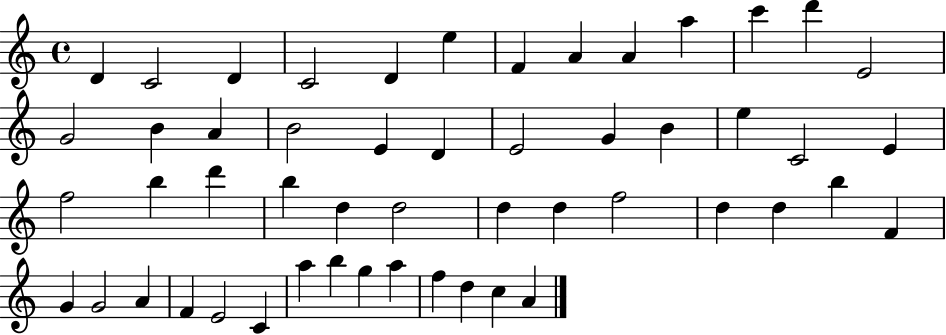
X:1
T:
M:C
L:1/8
K:C
D2 C4 D2 | C4 D2 e2 | F2 A2 A2 a2 | c'2 d'2 E4 |
G4 B2 A2 | B4 E2 D2 | E4 G2 B2 | e2 C4 E2 |
f4 b2 d'2 | b2 d2 d4 | d2 d2 f4 | d2 d2 b2 F2 |
G2 G4 A2 | F2 E4 C2 | a2 b2 g2 a2 | f2 d2 c2 A2 |]